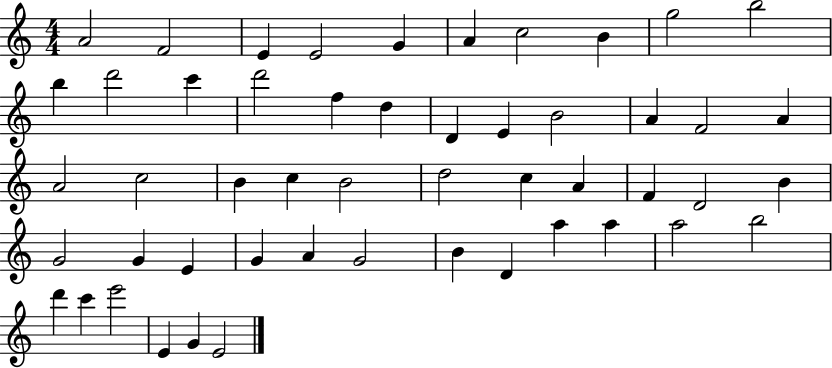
A4/h F4/h E4/q E4/h G4/q A4/q C5/h B4/q G5/h B5/h B5/q D6/h C6/q D6/h F5/q D5/q D4/q E4/q B4/h A4/q F4/h A4/q A4/h C5/h B4/q C5/q B4/h D5/h C5/q A4/q F4/q D4/h B4/q G4/h G4/q E4/q G4/q A4/q G4/h B4/q D4/q A5/q A5/q A5/h B5/h D6/q C6/q E6/h E4/q G4/q E4/h